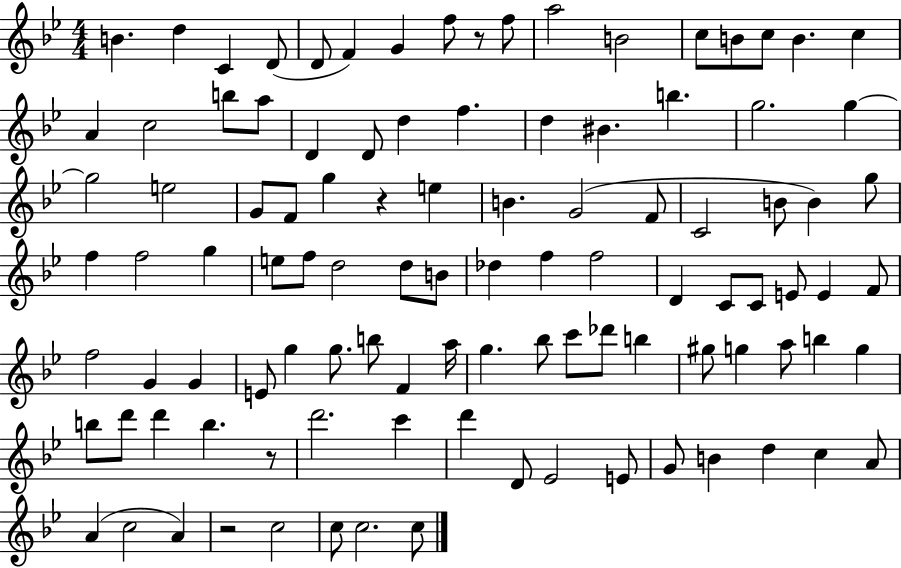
{
  \clef treble
  \numericTimeSignature
  \time 4/4
  \key bes \major
  b'4. d''4 c'4 d'8( | d'8 f'4) g'4 f''8 r8 f''8 | a''2 b'2 | c''8 b'8 c''8 b'4. c''4 | \break a'4 c''2 b''8 a''8 | d'4 d'8 d''4 f''4. | d''4 bis'4. b''4. | g''2. g''4~ | \break g''2 e''2 | g'8 f'8 g''4 r4 e''4 | b'4. g'2( f'8 | c'2 b'8 b'4) g''8 | \break f''4 f''2 g''4 | e''8 f''8 d''2 d''8 b'8 | des''4 f''4 f''2 | d'4 c'8 c'8 e'8 e'4 f'8 | \break f''2 g'4 g'4 | e'8 g''4 g''8. b''8 f'4 a''16 | g''4. bes''8 c'''8 des'''8 b''4 | gis''8 g''4 a''8 b''4 g''4 | \break b''8 d'''8 d'''4 b''4. r8 | d'''2. c'''4 | d'''4 d'8 ees'2 e'8 | g'8 b'4 d''4 c''4 a'8 | \break a'4( c''2 a'4) | r2 c''2 | c''8 c''2. c''8 | \bar "|."
}